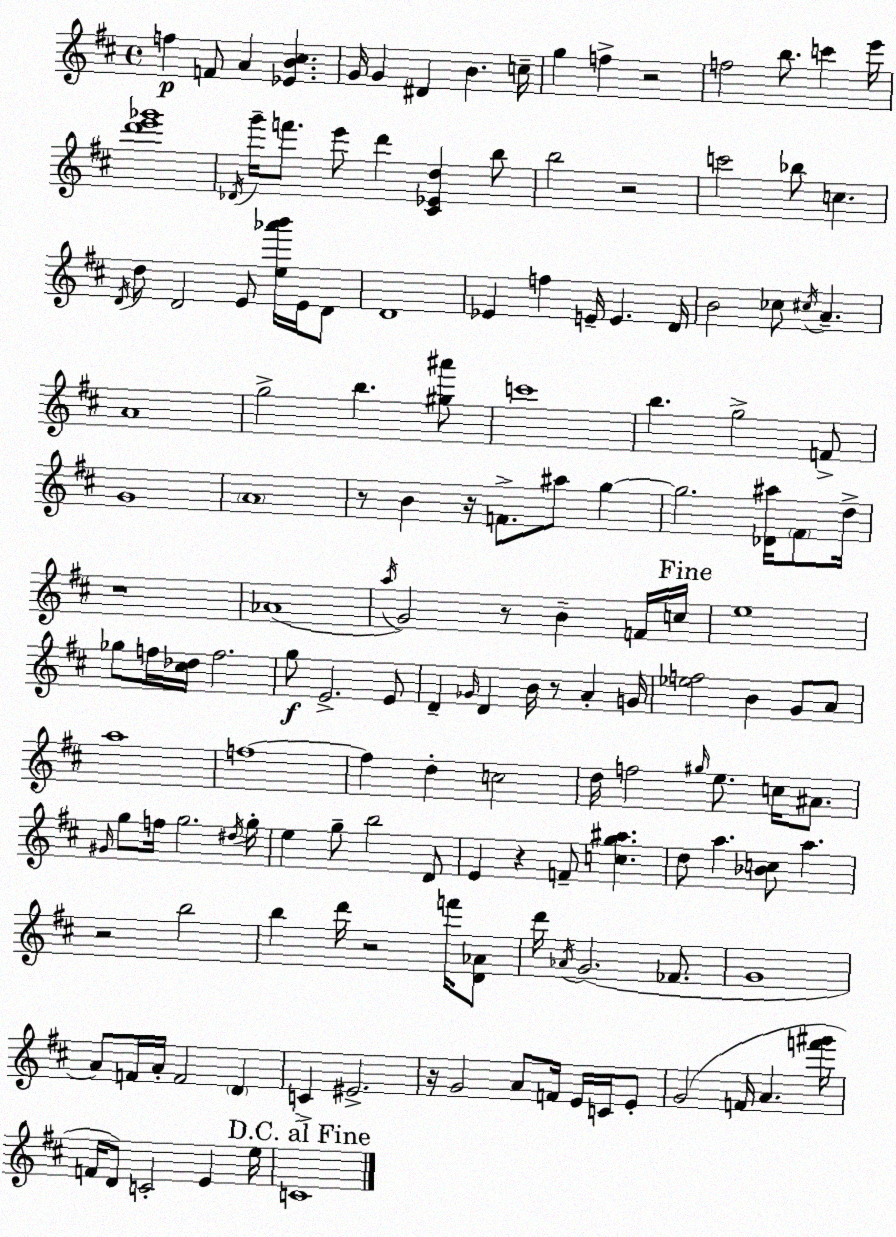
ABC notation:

X:1
T:
M:C
L:1/8
K:D
!p!=f2 =F A2 [_EBc]3 | G/2 G2 ^D2 B3 !tenuto!=c/2 | g2 !accent!=f2 z4 | =f4 b3/2 =c'2 e'/2 |
[d'e'_g']8 | {/_D/2} !tenuto!g'/2 =f'3/2 e' =d'2 [C_E=d]2 b | b4 z4 | =c'4 _b =c3 |
{/D/2} d D4 E [e_a'b']/2 E/2 D | D8 | _E2 =f2 !tenuto!=E/2 =E3 D/2 | B4 _c {/^c/2} !tenuto!A3 |
A8 | !accent!g4 b3 [^g^a'] | =c'8 | b3 !accent!g4 !accent!=F |
G8 | A8 | z B2 z/2 !accent!=F3/2 ^a g2- | g6 [_D^a]/2 F !accent!=d/2 |
z8 | (_A8 | {/a/2} G4) z !tenuto!B2 =F/2 =c/2 "^Fine"| e8 |
_g =f/2 [c_d]/2 =f6 | !f!g !accent!E6 E | !tenuto!D2 {_G/2} D2 B/2 z .A2 =G/2 | [_e=f]4 B2 G A |
a8 | =f8- | =f2 .d2 =c4 | d/2 =f4 {^g/2} e3/2 =c/2 ^A3/2 |
{^G/2} =g =f/2 =g6 {/^d/2} .=g/2 | e2 !tenuto!g b4 D | E2 z2 !tenuto!=F [=cg^a]3 | d a3 [_B=c] a3 |
z4 b4 | b2 d'/2 z4 =f'/2 [D_A] | d'/2 {/_A/2} (G6 _F3/2 | G8 |
A) =F/2 .A/2 =F4 D2 | !accent!=C2 !accent!^E6 | z/2 G4 A =F/2 E/2 =C/2 .E | (G4 =F/2 A3 [=f'^g']/2 |
=F/2 D) .=C4 E2 e/2 | =C8 "^D.C. al Fine"|]